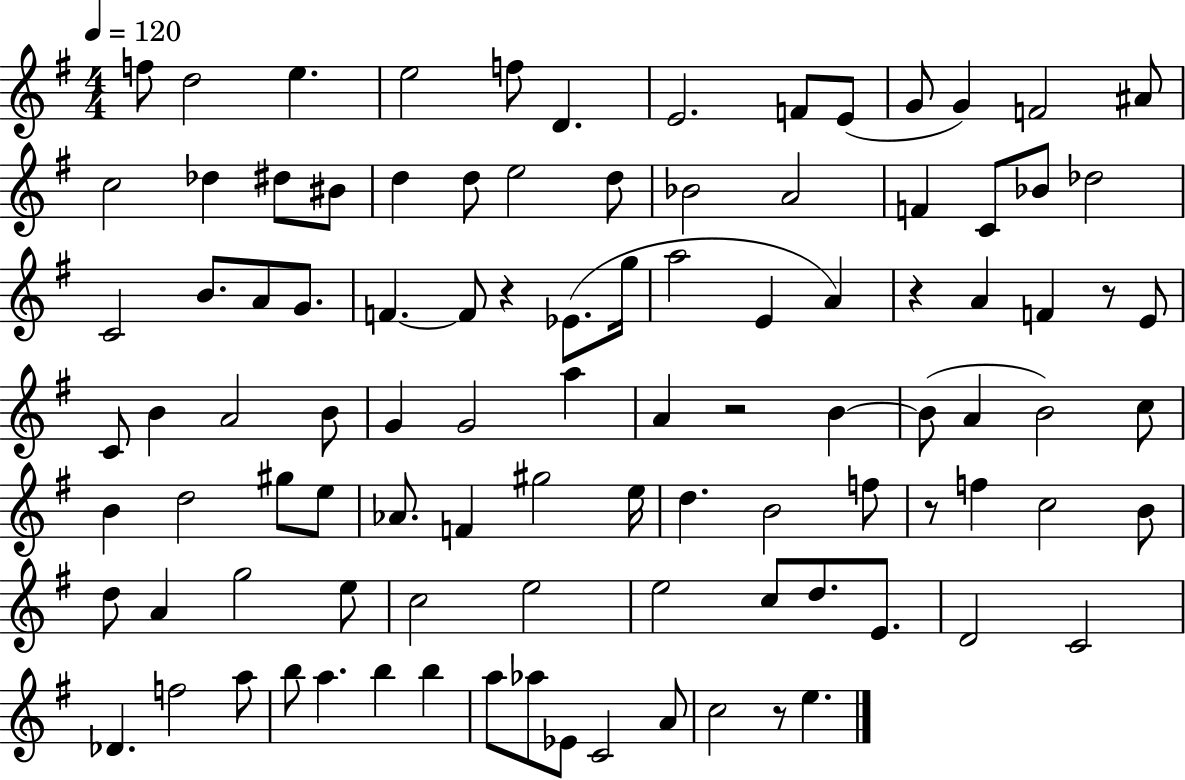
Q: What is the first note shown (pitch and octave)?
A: F5